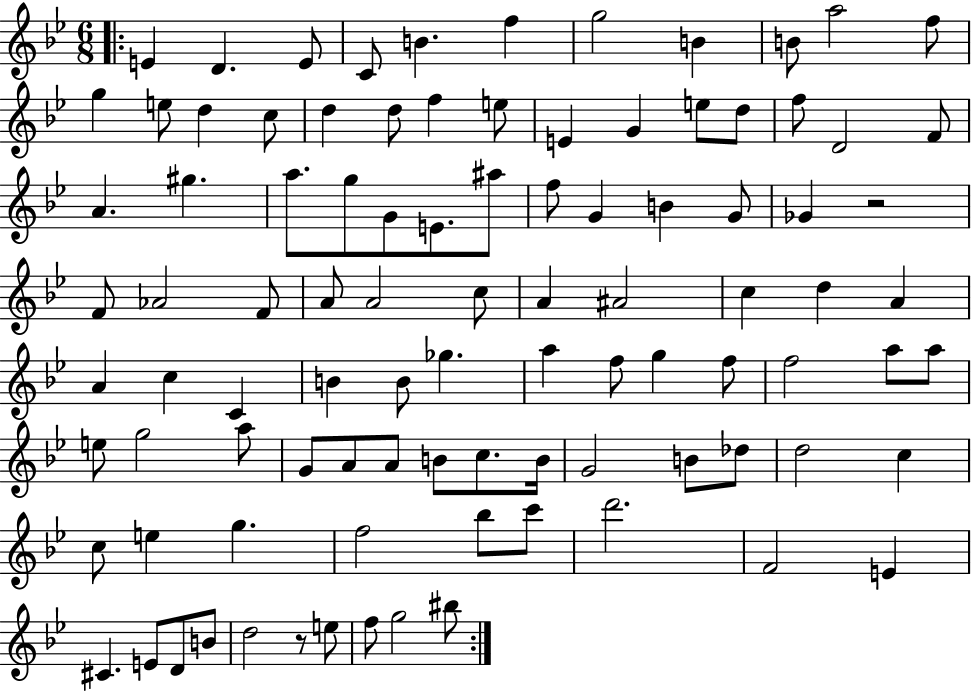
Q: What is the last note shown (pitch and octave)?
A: B#5